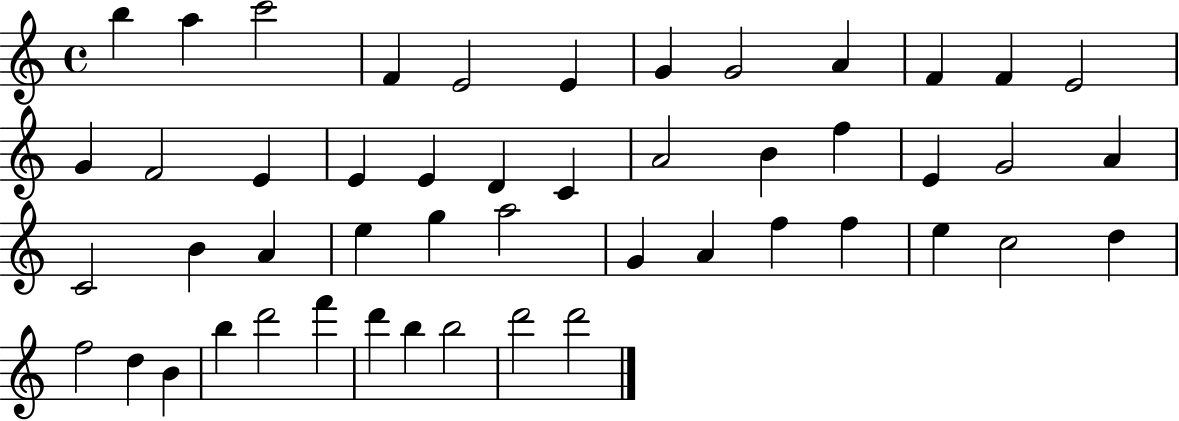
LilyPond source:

{
  \clef treble
  \time 4/4
  \defaultTimeSignature
  \key c \major
  b''4 a''4 c'''2 | f'4 e'2 e'4 | g'4 g'2 a'4 | f'4 f'4 e'2 | \break g'4 f'2 e'4 | e'4 e'4 d'4 c'4 | a'2 b'4 f''4 | e'4 g'2 a'4 | \break c'2 b'4 a'4 | e''4 g''4 a''2 | g'4 a'4 f''4 f''4 | e''4 c''2 d''4 | \break f''2 d''4 b'4 | b''4 d'''2 f'''4 | d'''4 b''4 b''2 | d'''2 d'''2 | \break \bar "|."
}